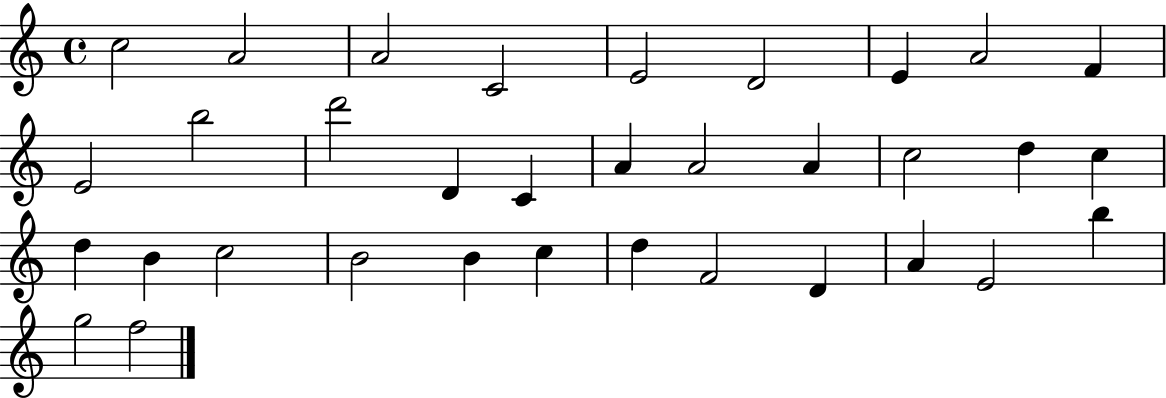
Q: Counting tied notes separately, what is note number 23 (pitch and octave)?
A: C5